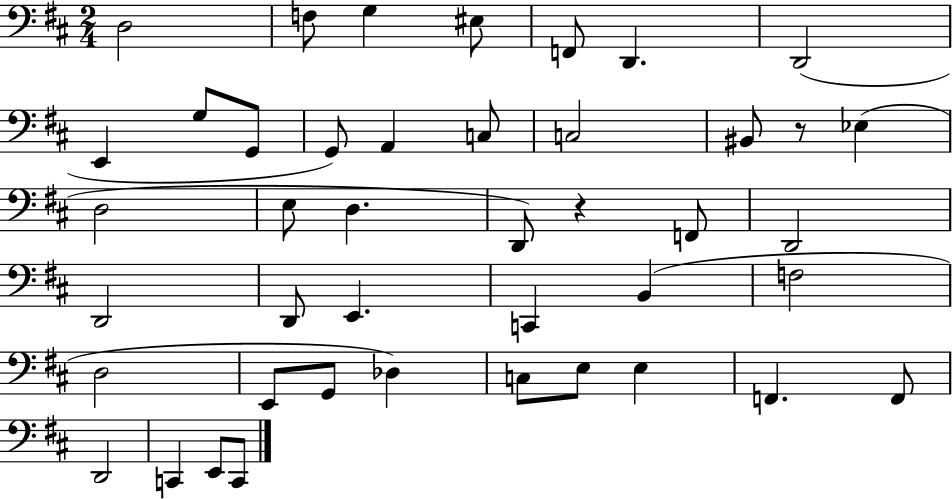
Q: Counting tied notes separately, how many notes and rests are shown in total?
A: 43